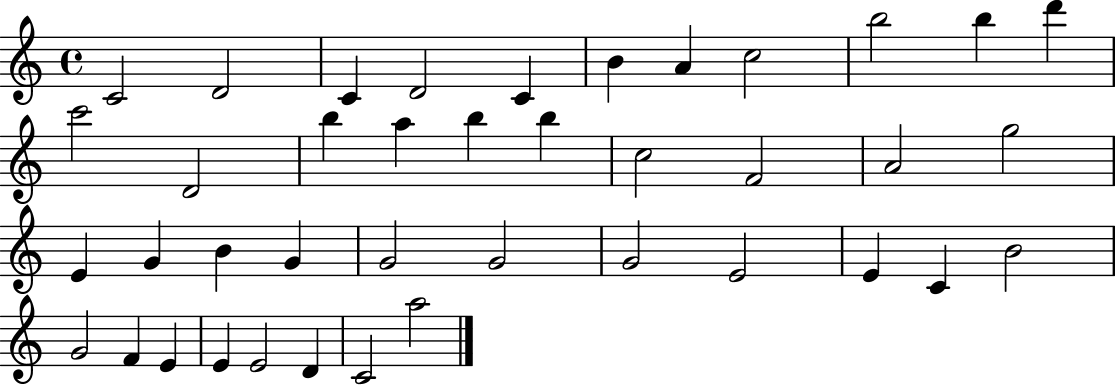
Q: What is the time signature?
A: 4/4